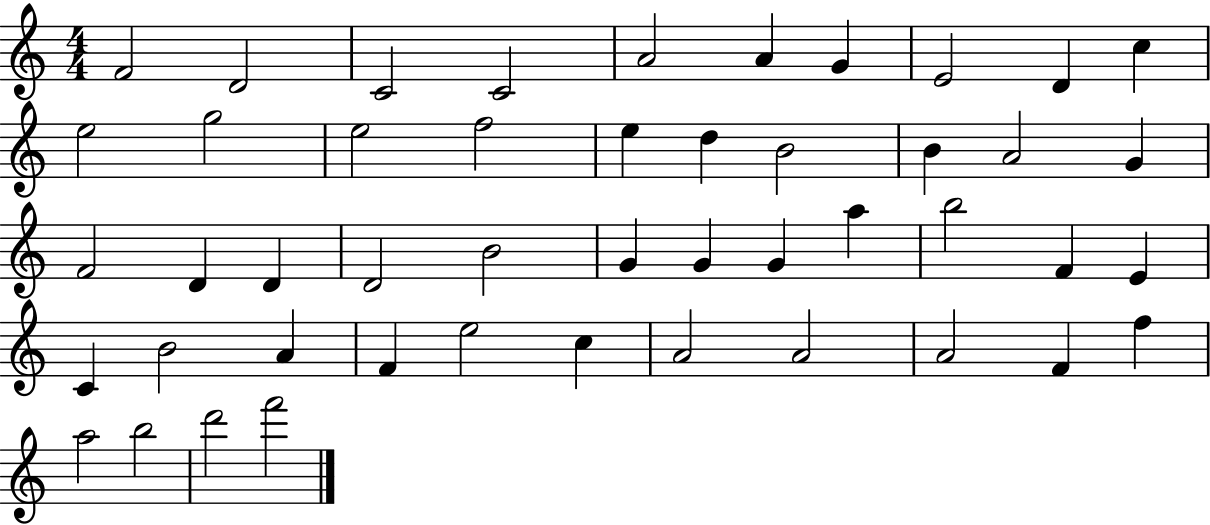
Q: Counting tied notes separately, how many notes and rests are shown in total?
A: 47